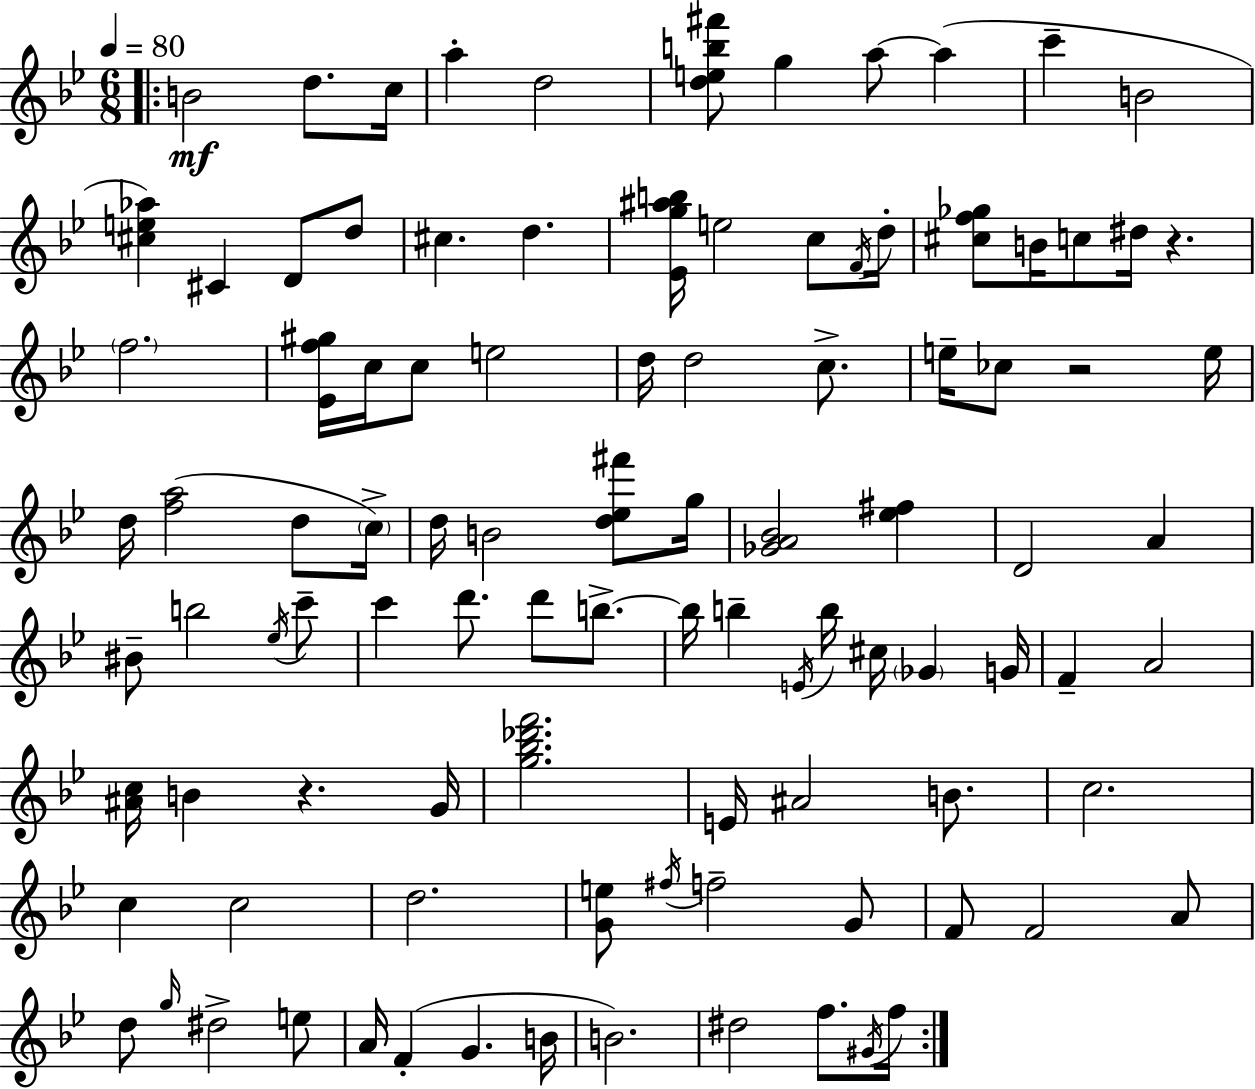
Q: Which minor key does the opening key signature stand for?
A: G minor